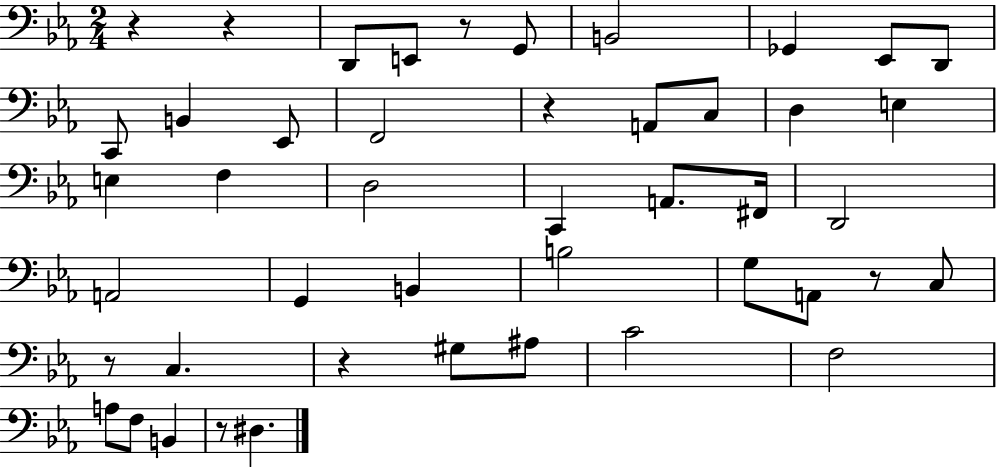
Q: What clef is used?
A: bass